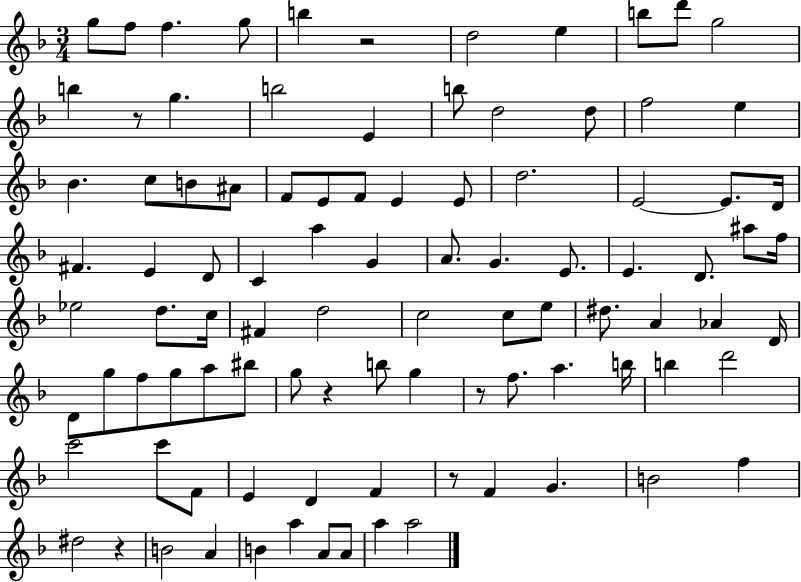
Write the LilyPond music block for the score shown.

{
  \clef treble
  \numericTimeSignature
  \time 3/4
  \key f \major
  g''8 f''8 f''4. g''8 | b''4 r2 | d''2 e''4 | b''8 d'''8 g''2 | \break b''4 r8 g''4. | b''2 e'4 | b''8 d''2 d''8 | f''2 e''4 | \break bes'4. c''8 b'8 ais'8 | f'8 e'8 f'8 e'4 e'8 | d''2. | e'2~ e'8. d'16 | \break fis'4. e'4 d'8 | c'4 a''4 g'4 | a'8. g'4. e'8. | e'4. d'8. ais''8 f''16 | \break ees''2 d''8. c''16 | fis'4 d''2 | c''2 c''8 e''8 | dis''8. a'4 aes'4 d'16 | \break d'8 g''8 f''8 g''8 a''8 bis''8 | g''8 r4 b''8 g''4 | r8 f''8. a''4. b''16 | b''4 d'''2 | \break c'''2 c'''8 f'8 | e'4 d'4 f'4 | r8 f'4 g'4. | b'2 f''4 | \break dis''2 r4 | b'2 a'4 | b'4 a''4 a'8 a'8 | a''4 a''2 | \break \bar "|."
}